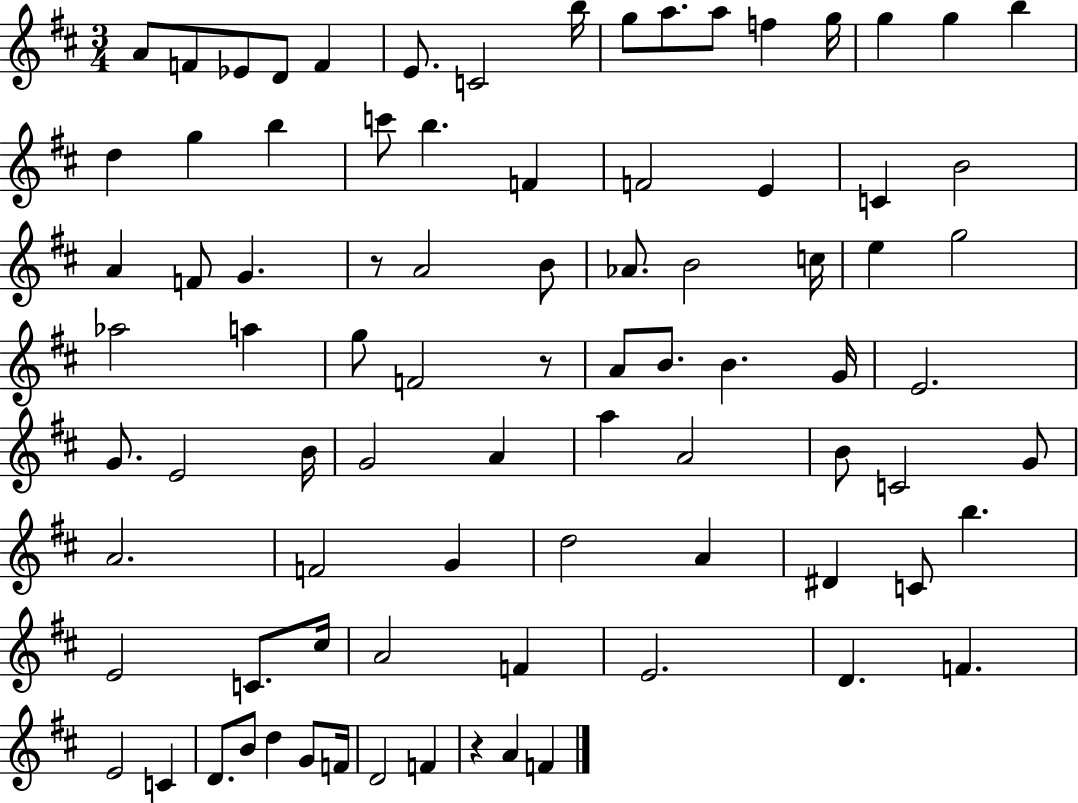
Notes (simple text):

A4/e F4/e Eb4/e D4/e F4/q E4/e. C4/h B5/s G5/e A5/e. A5/e F5/q G5/s G5/q G5/q B5/q D5/q G5/q B5/q C6/e B5/q. F4/q F4/h E4/q C4/q B4/h A4/q F4/e G4/q. R/e A4/h B4/e Ab4/e. B4/h C5/s E5/q G5/h Ab5/h A5/q G5/e F4/h R/e A4/e B4/e. B4/q. G4/s E4/h. G4/e. E4/h B4/s G4/h A4/q A5/q A4/h B4/e C4/h G4/e A4/h. F4/h G4/q D5/h A4/q D#4/q C4/e B5/q. E4/h C4/e. C#5/s A4/h F4/q E4/h. D4/q. F4/q. E4/h C4/q D4/e. B4/e D5/q G4/e F4/s D4/h F4/q R/q A4/q F4/q